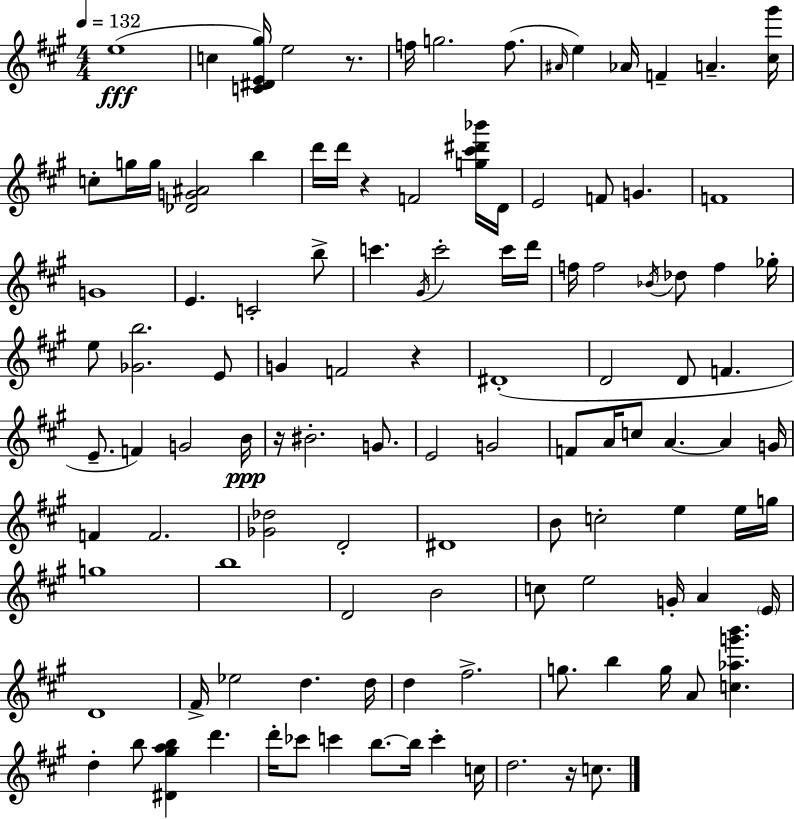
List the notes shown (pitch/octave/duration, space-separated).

E5/w C5/q [C4,D#4,E4,G#5]/s E5/h R/e. F5/s G5/h. F5/e. {A#4/s} E5/q Ab4/s F4/q A4/q. [C#5,G#6]/s C5/e G5/s G5/s [Db4,G4,A#4]/h B5/q D6/s D6/s R/q F4/h [G5,C#6,D#6,Bb6]/s D4/s E4/h F4/e G4/q. F4/w G4/w E4/q. C4/h B5/e C6/q. {G#4/s} C6/h C6/s D6/s F5/s F5/h {Bb4/s} Db5/e F5/q Gb5/s E5/e [Gb4,B5]/h. E4/e G4/q F4/h R/q D#4/w D4/h D4/e F4/q. E4/e. F4/q G4/h B4/s R/s B#4/h. G4/e. E4/h G4/h F4/e A4/s C5/e A4/q. A4/q G4/s F4/q F4/h. [Gb4,Db5]/h D4/h D#4/w B4/e C5/h E5/q E5/s G5/s G5/w B5/w D4/h B4/h C5/e E5/h G4/s A4/q E4/s D4/w F#4/s Eb5/h D5/q. D5/s D5/q F#5/h. G5/e. B5/q G5/s A4/e [C5,Ab5,G6,B6]/q. D5/q B5/e [D#4,G#5,A5,B5]/q D6/q. D6/s Cb6/e C6/q B5/e. B5/s C6/q C5/s D5/h. R/s C5/e.